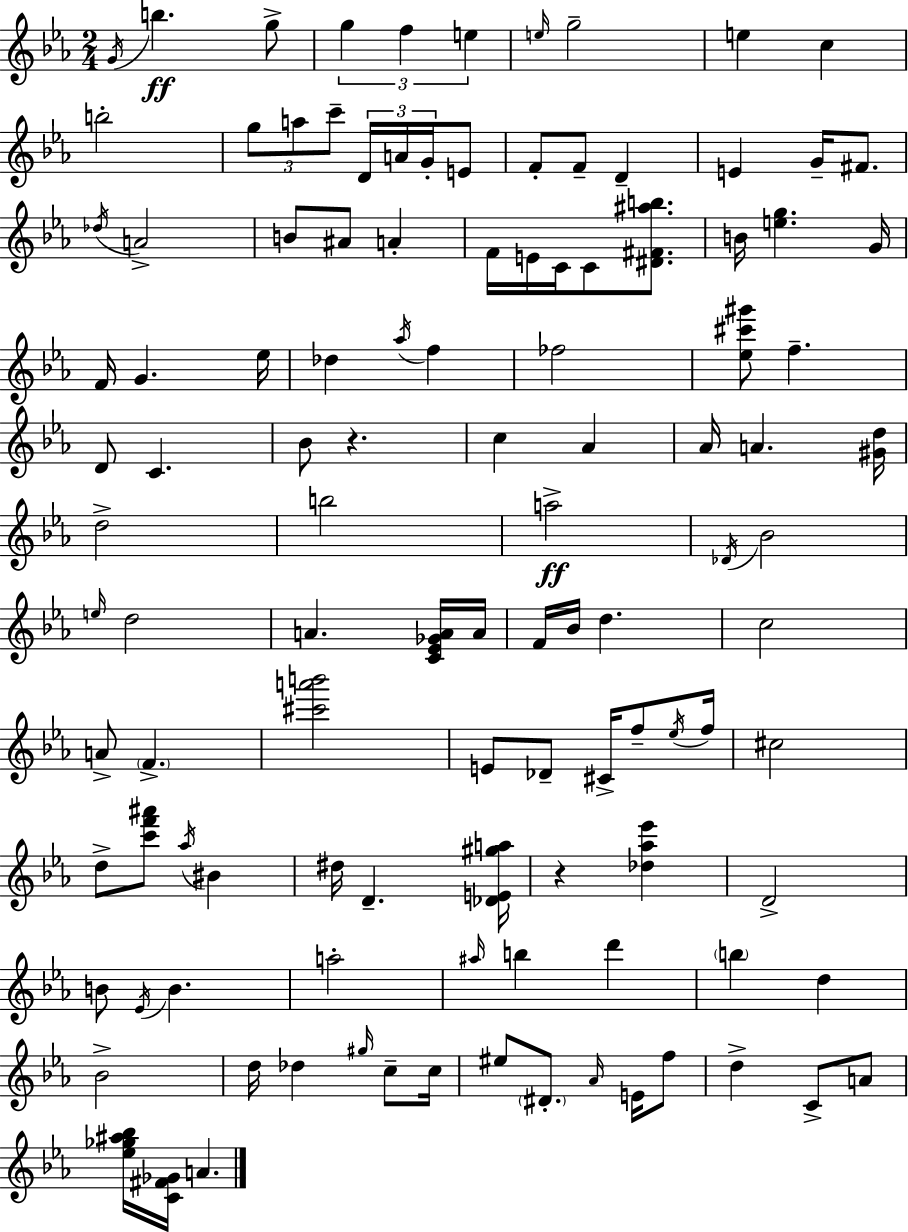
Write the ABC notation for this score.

X:1
T:
M:2/4
L:1/8
K:Cm
{/G/2} !ff!=b3 !accent!g | (3g2 f2 =e2 | {=e/2} !tenuto!g4 | =e2 c2 |
.=b4 | (3g =a !tenuto!c' (3D/2 =A/2 .G/2 =E | .F !tenuto!F !tenuto!D2 | =E2 !tenuto!G/2 ^F3/2 |
{/_d/2} !accent!=A4 | =B ^A .=A2 | F/2 =E/2 C/2 C [^D^F^a=b]3/2 | =B/2 [=eg]3 G/2 |
F/2 G3 e/2 | _d2 {/a/2} f2 | _f4 | [e^c'^g'] !tenuto!f3 |
D C3 | B z3 | c2 A2 | A/2 =A3 [^Gd]/2 |
!accent!d4 | =b4 | !ff!!accent!=a4 | {/_D/2} B4 |
{=e/2} d4 | =A3 [CE_G=A]/2 =A/2 | F/2 B/2 d3 | c4 |
!accent!=A !accent!F3 | [^c'=a'=b']4 | =E !tenuto!_D !accent!^C/2 !tenuto!f {/_e/2} f/2 | ^c4 |
!accent!d [c'f'^a'] {/_a/2} ^B2 | ^d/2 !tenuto!=D3 [_D=E^g=a]/2 | z2 [_dae']2 | !accent!D4 |
=B {/E/2} =B3 | .=a4 | {^a/2} =b2 d'2 | =b2 d2 |
!accent!B4 | d/2 _d2 {^g/2} !tenuto!c c/2 | ^e .^D3/2 {A/2} =E/2 f | !accent!d2 !accent!C =A |
[e_g^ab]/2 [C^F_G]/2 =A3 |]